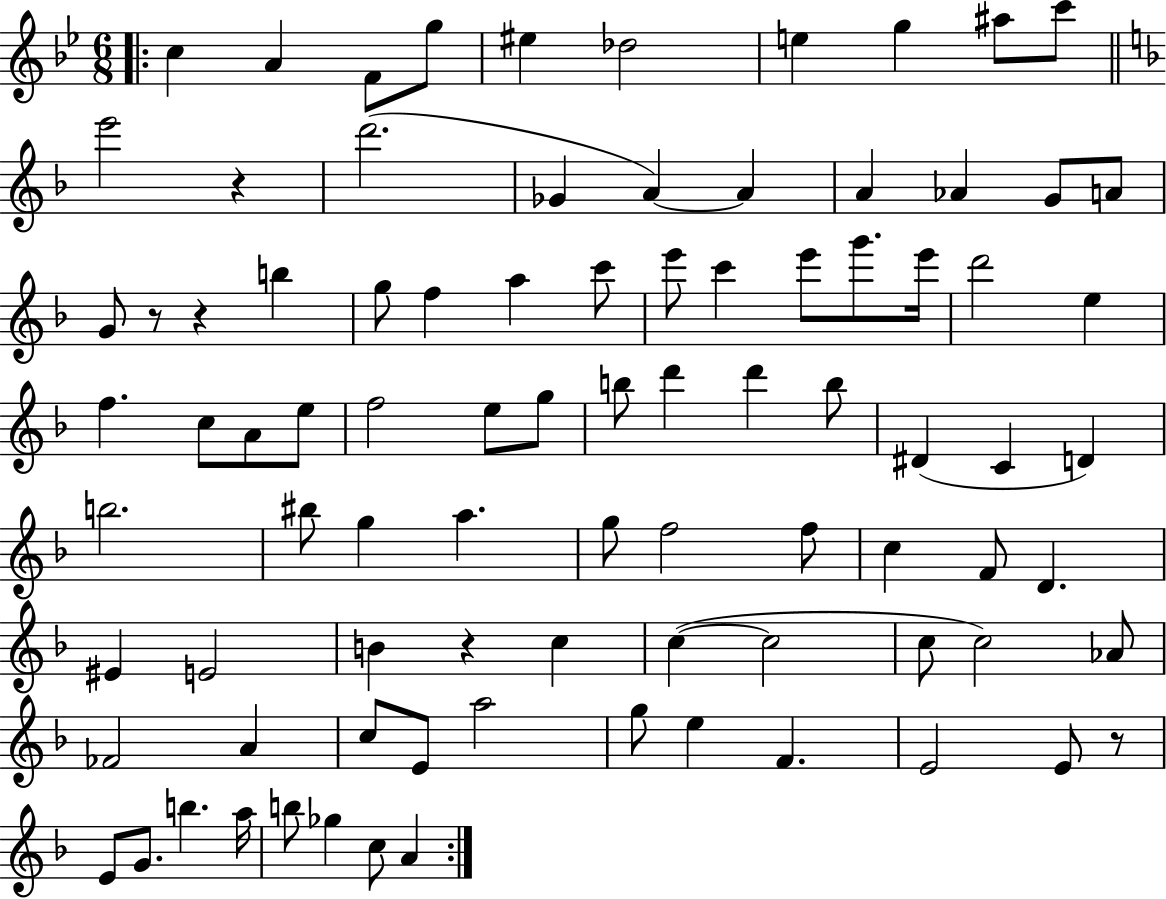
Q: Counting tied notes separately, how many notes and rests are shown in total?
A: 88